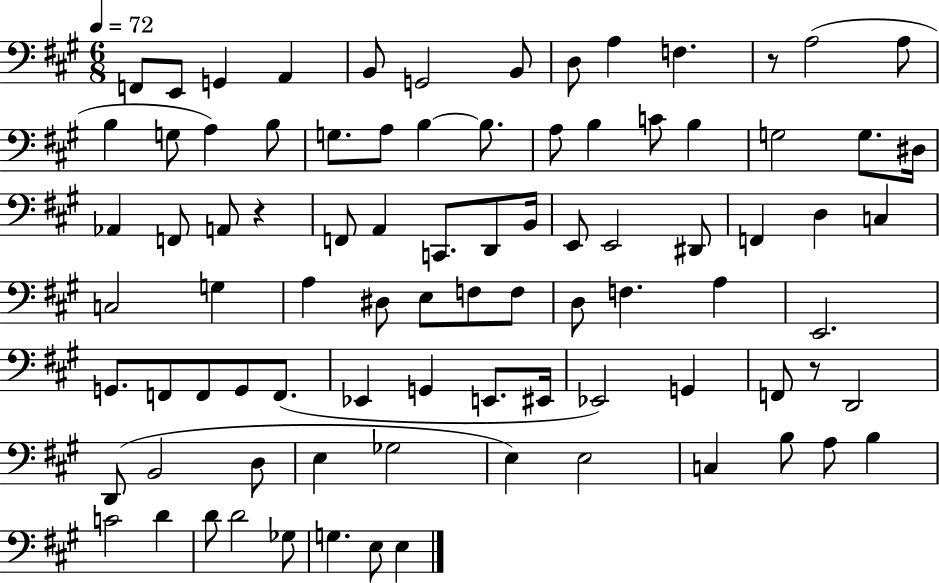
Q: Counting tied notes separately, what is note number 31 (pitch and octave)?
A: F2